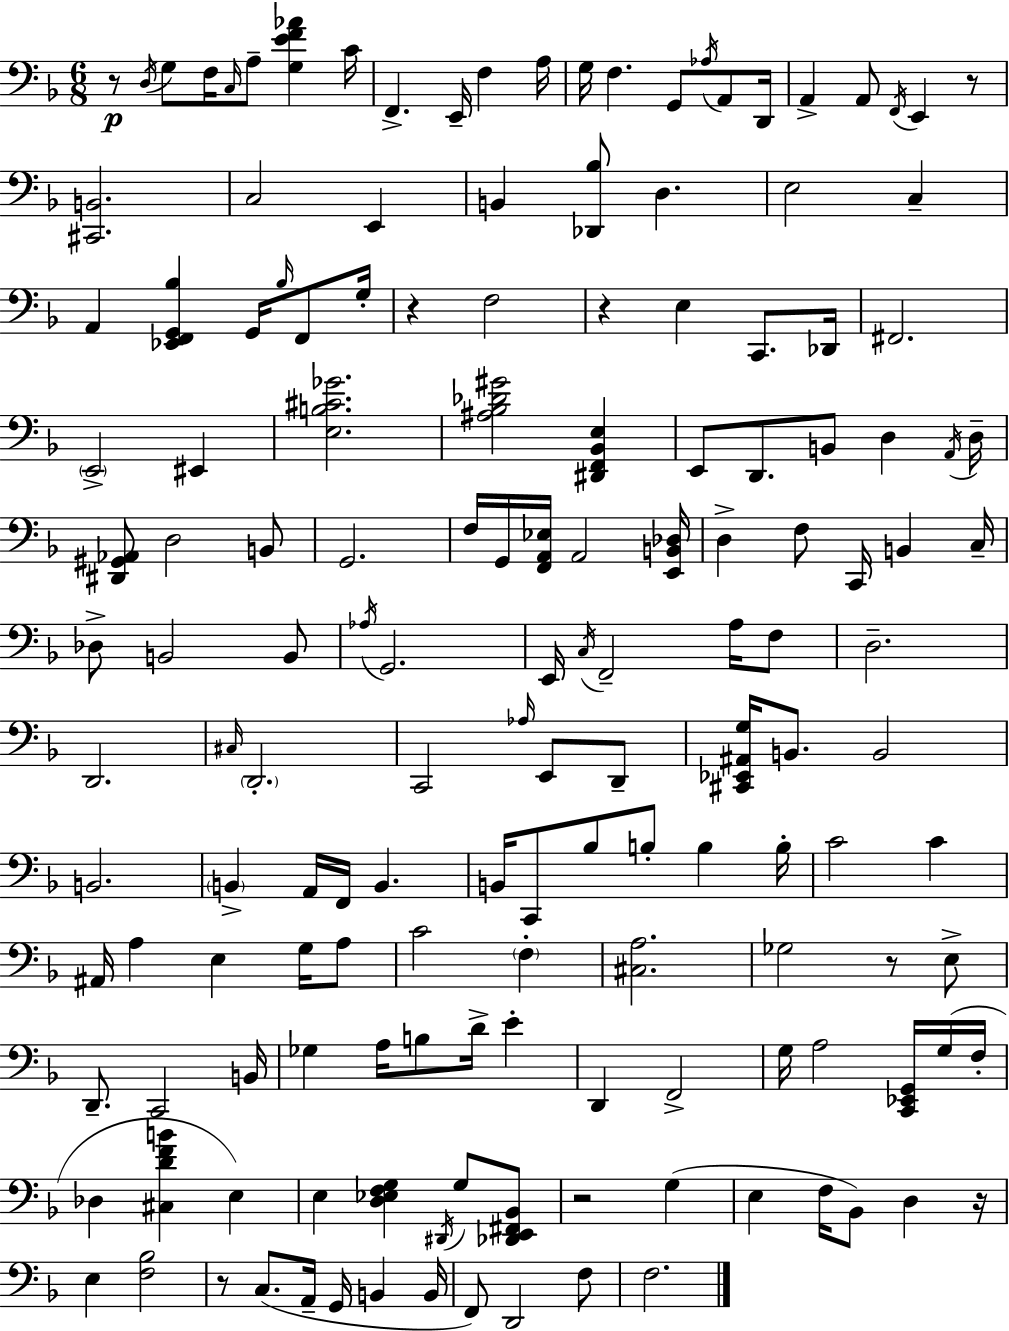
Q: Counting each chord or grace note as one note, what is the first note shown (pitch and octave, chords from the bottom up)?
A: D3